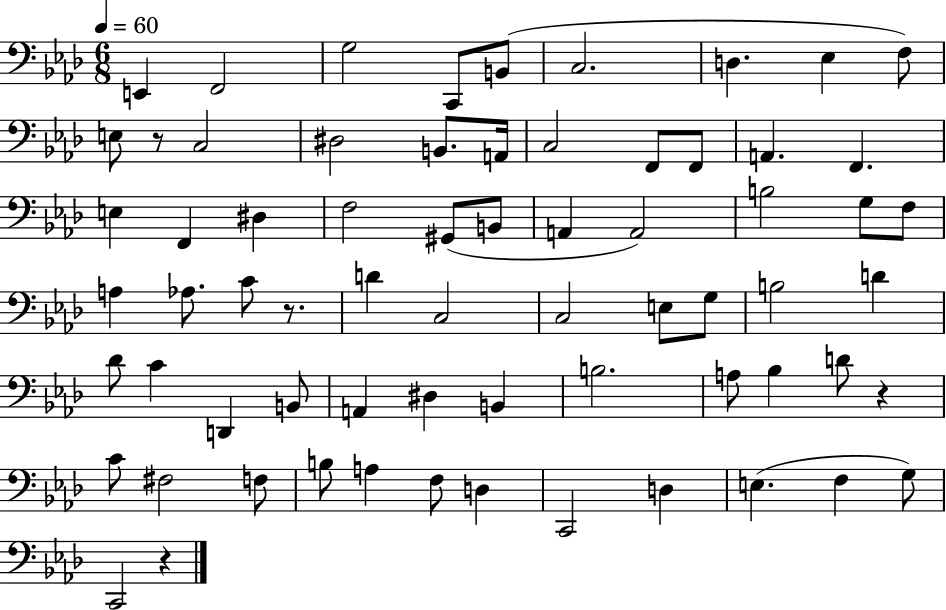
E2/q F2/h G3/h C2/e B2/e C3/h. D3/q. Eb3/q F3/e E3/e R/e C3/h D#3/h B2/e. A2/s C3/h F2/e F2/e A2/q. F2/q. E3/q F2/q D#3/q F3/h G#2/e B2/e A2/q A2/h B3/h G3/e F3/e A3/q Ab3/e. C4/e R/e. D4/q C3/h C3/h E3/e G3/e B3/h D4/q Db4/e C4/q D2/q B2/e A2/q D#3/q B2/q B3/h. A3/e Bb3/q D4/e R/q C4/e F#3/h F3/e B3/e A3/q F3/e D3/q C2/h D3/q E3/q. F3/q G3/e C2/h R/q